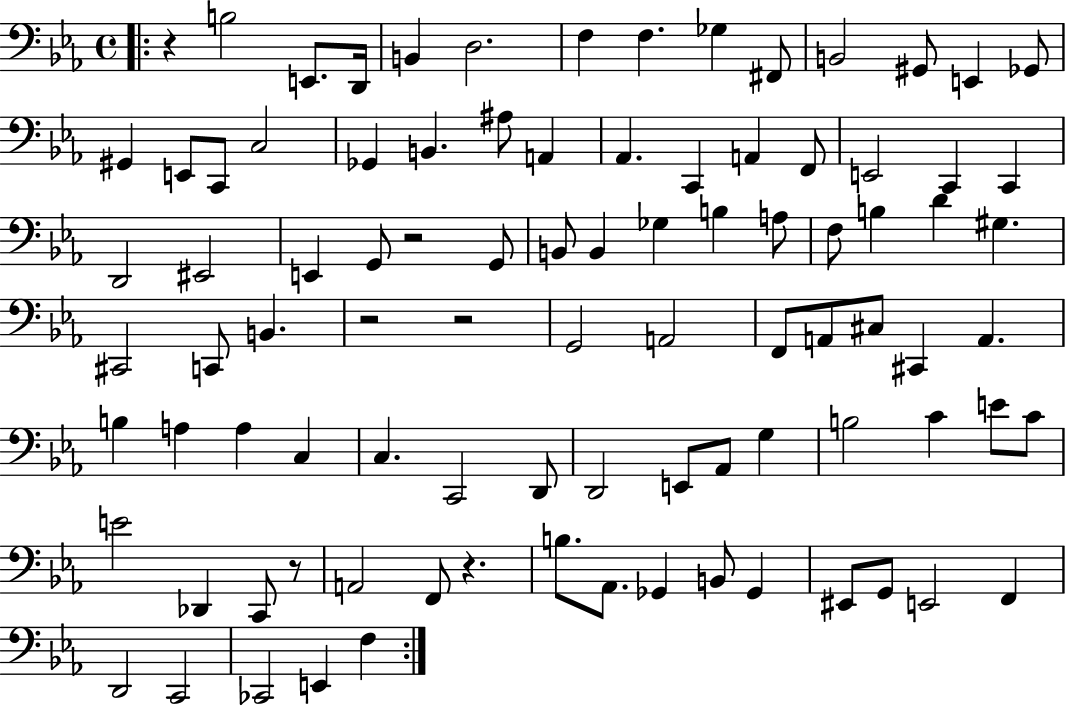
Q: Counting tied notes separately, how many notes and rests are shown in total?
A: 92